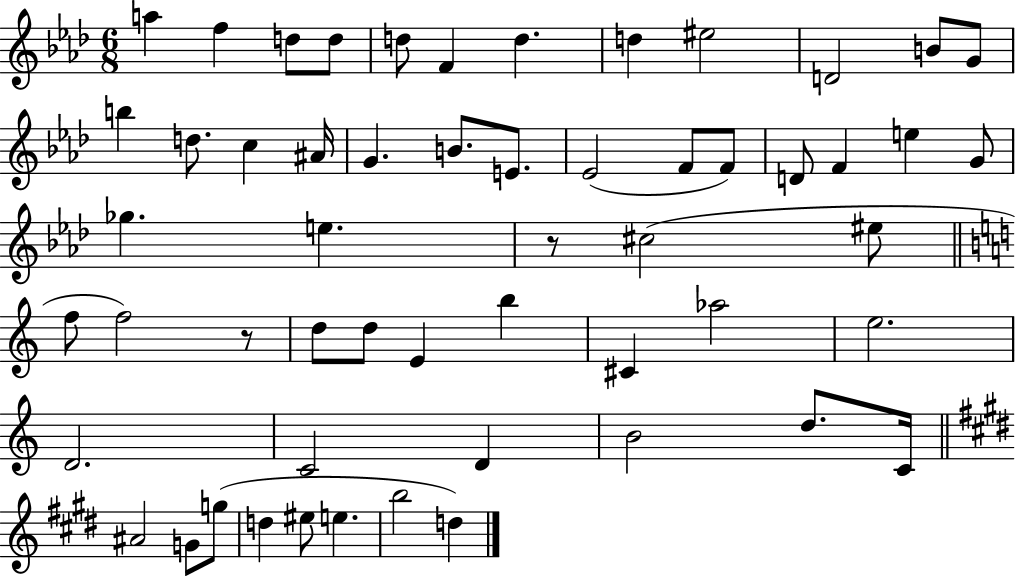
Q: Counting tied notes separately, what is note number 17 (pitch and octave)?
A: G4